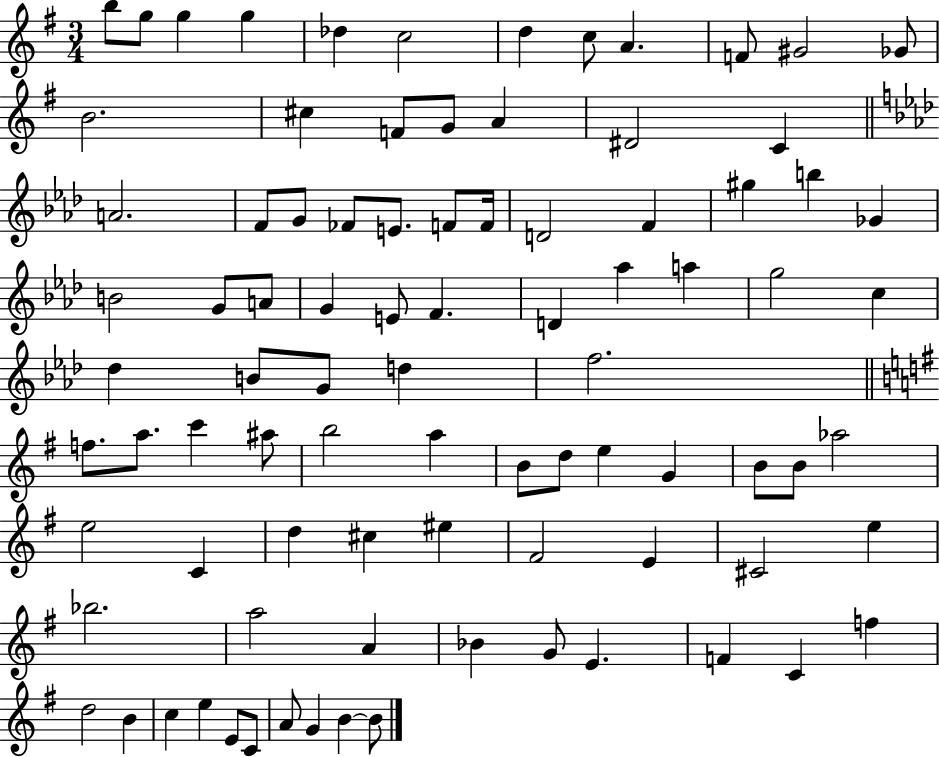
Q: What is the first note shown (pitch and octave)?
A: B5